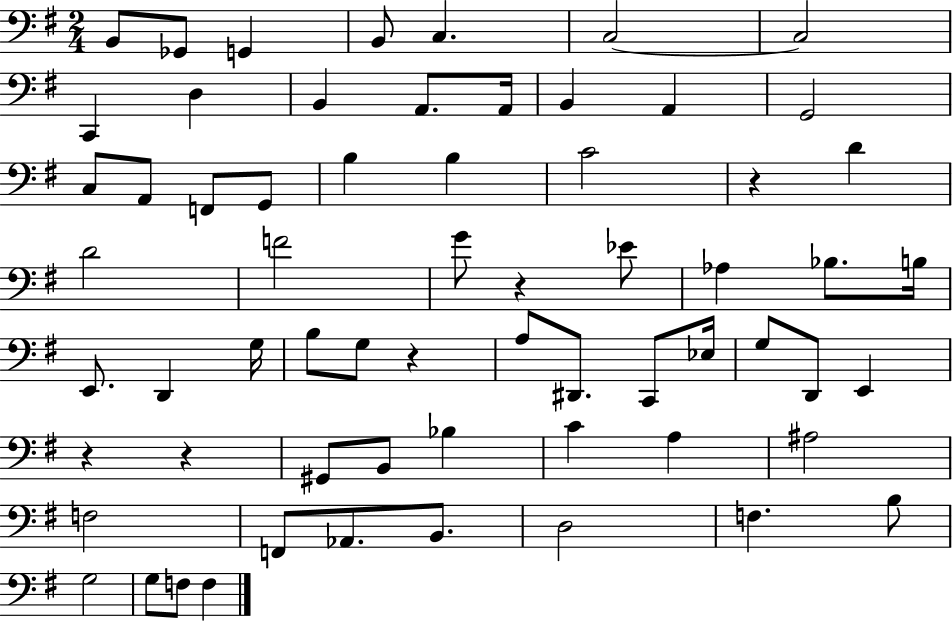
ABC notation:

X:1
T:
M:2/4
L:1/8
K:G clef=bass
B,, _G,, =G,,2 | B,, C,3 | C,4- | C,4 |
C,,2 D,2 | B,,2 A,,3/2 A,,/2 | B,,2 A,,2 | G,,4 |
C, A,, =F,, G,, | B,2 B,2 | C4 | z2 D2 |
D4 | =F4 | G z2 _E | _A,2 _B,3/2 =B,/2 |
E,,3/2 D,,2 G,/2 | B, G, z2 | A, ^D,,3/2 C,, _E,/2 | G, D,, E,,2 |
z2 z2 | ^G,, B,, _B,2 | C2 A,2 | ^A,4 |
=F,4 | =F,, _A,,3/2 B,,3/2 | D,4 | =F,3 B, |
G,4 | G, =F, =F,2 |]